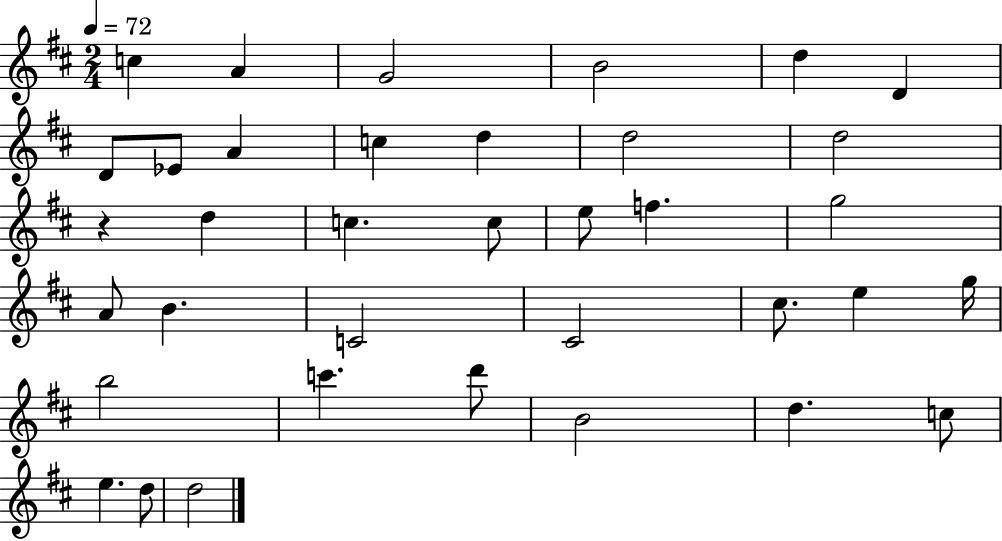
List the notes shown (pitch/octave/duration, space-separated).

C5/q A4/q G4/h B4/h D5/q D4/q D4/e Eb4/e A4/q C5/q D5/q D5/h D5/h R/q D5/q C5/q. C5/e E5/e F5/q. G5/h A4/e B4/q. C4/h C#4/h C#5/e. E5/q G5/s B5/h C6/q. D6/e B4/h D5/q. C5/e E5/q. D5/e D5/h